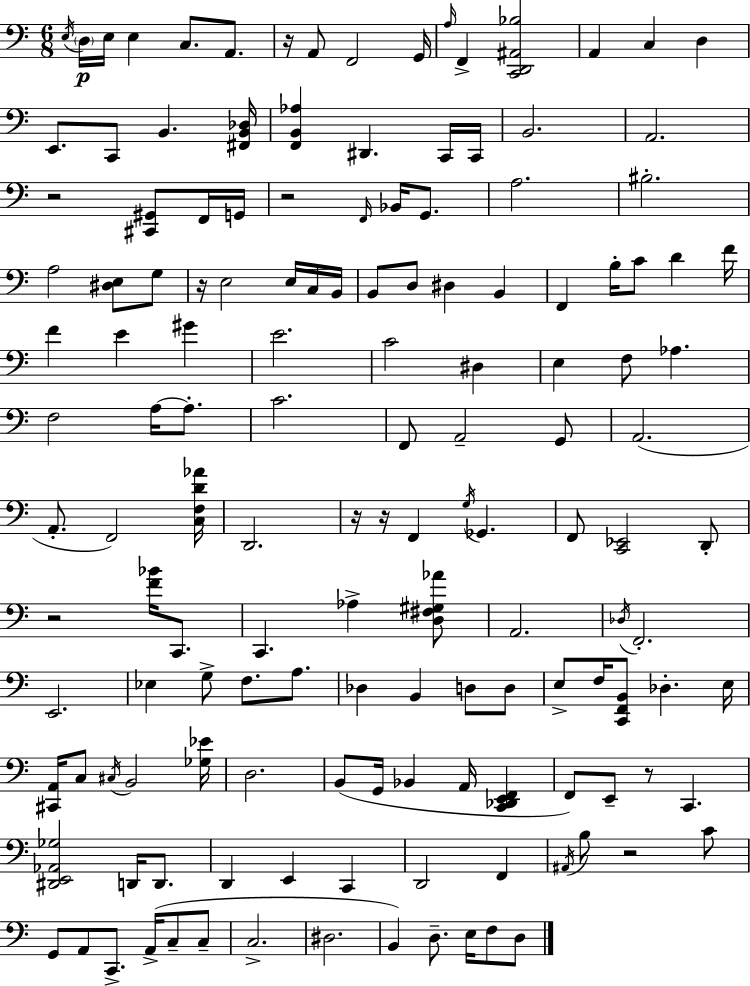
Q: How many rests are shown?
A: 9